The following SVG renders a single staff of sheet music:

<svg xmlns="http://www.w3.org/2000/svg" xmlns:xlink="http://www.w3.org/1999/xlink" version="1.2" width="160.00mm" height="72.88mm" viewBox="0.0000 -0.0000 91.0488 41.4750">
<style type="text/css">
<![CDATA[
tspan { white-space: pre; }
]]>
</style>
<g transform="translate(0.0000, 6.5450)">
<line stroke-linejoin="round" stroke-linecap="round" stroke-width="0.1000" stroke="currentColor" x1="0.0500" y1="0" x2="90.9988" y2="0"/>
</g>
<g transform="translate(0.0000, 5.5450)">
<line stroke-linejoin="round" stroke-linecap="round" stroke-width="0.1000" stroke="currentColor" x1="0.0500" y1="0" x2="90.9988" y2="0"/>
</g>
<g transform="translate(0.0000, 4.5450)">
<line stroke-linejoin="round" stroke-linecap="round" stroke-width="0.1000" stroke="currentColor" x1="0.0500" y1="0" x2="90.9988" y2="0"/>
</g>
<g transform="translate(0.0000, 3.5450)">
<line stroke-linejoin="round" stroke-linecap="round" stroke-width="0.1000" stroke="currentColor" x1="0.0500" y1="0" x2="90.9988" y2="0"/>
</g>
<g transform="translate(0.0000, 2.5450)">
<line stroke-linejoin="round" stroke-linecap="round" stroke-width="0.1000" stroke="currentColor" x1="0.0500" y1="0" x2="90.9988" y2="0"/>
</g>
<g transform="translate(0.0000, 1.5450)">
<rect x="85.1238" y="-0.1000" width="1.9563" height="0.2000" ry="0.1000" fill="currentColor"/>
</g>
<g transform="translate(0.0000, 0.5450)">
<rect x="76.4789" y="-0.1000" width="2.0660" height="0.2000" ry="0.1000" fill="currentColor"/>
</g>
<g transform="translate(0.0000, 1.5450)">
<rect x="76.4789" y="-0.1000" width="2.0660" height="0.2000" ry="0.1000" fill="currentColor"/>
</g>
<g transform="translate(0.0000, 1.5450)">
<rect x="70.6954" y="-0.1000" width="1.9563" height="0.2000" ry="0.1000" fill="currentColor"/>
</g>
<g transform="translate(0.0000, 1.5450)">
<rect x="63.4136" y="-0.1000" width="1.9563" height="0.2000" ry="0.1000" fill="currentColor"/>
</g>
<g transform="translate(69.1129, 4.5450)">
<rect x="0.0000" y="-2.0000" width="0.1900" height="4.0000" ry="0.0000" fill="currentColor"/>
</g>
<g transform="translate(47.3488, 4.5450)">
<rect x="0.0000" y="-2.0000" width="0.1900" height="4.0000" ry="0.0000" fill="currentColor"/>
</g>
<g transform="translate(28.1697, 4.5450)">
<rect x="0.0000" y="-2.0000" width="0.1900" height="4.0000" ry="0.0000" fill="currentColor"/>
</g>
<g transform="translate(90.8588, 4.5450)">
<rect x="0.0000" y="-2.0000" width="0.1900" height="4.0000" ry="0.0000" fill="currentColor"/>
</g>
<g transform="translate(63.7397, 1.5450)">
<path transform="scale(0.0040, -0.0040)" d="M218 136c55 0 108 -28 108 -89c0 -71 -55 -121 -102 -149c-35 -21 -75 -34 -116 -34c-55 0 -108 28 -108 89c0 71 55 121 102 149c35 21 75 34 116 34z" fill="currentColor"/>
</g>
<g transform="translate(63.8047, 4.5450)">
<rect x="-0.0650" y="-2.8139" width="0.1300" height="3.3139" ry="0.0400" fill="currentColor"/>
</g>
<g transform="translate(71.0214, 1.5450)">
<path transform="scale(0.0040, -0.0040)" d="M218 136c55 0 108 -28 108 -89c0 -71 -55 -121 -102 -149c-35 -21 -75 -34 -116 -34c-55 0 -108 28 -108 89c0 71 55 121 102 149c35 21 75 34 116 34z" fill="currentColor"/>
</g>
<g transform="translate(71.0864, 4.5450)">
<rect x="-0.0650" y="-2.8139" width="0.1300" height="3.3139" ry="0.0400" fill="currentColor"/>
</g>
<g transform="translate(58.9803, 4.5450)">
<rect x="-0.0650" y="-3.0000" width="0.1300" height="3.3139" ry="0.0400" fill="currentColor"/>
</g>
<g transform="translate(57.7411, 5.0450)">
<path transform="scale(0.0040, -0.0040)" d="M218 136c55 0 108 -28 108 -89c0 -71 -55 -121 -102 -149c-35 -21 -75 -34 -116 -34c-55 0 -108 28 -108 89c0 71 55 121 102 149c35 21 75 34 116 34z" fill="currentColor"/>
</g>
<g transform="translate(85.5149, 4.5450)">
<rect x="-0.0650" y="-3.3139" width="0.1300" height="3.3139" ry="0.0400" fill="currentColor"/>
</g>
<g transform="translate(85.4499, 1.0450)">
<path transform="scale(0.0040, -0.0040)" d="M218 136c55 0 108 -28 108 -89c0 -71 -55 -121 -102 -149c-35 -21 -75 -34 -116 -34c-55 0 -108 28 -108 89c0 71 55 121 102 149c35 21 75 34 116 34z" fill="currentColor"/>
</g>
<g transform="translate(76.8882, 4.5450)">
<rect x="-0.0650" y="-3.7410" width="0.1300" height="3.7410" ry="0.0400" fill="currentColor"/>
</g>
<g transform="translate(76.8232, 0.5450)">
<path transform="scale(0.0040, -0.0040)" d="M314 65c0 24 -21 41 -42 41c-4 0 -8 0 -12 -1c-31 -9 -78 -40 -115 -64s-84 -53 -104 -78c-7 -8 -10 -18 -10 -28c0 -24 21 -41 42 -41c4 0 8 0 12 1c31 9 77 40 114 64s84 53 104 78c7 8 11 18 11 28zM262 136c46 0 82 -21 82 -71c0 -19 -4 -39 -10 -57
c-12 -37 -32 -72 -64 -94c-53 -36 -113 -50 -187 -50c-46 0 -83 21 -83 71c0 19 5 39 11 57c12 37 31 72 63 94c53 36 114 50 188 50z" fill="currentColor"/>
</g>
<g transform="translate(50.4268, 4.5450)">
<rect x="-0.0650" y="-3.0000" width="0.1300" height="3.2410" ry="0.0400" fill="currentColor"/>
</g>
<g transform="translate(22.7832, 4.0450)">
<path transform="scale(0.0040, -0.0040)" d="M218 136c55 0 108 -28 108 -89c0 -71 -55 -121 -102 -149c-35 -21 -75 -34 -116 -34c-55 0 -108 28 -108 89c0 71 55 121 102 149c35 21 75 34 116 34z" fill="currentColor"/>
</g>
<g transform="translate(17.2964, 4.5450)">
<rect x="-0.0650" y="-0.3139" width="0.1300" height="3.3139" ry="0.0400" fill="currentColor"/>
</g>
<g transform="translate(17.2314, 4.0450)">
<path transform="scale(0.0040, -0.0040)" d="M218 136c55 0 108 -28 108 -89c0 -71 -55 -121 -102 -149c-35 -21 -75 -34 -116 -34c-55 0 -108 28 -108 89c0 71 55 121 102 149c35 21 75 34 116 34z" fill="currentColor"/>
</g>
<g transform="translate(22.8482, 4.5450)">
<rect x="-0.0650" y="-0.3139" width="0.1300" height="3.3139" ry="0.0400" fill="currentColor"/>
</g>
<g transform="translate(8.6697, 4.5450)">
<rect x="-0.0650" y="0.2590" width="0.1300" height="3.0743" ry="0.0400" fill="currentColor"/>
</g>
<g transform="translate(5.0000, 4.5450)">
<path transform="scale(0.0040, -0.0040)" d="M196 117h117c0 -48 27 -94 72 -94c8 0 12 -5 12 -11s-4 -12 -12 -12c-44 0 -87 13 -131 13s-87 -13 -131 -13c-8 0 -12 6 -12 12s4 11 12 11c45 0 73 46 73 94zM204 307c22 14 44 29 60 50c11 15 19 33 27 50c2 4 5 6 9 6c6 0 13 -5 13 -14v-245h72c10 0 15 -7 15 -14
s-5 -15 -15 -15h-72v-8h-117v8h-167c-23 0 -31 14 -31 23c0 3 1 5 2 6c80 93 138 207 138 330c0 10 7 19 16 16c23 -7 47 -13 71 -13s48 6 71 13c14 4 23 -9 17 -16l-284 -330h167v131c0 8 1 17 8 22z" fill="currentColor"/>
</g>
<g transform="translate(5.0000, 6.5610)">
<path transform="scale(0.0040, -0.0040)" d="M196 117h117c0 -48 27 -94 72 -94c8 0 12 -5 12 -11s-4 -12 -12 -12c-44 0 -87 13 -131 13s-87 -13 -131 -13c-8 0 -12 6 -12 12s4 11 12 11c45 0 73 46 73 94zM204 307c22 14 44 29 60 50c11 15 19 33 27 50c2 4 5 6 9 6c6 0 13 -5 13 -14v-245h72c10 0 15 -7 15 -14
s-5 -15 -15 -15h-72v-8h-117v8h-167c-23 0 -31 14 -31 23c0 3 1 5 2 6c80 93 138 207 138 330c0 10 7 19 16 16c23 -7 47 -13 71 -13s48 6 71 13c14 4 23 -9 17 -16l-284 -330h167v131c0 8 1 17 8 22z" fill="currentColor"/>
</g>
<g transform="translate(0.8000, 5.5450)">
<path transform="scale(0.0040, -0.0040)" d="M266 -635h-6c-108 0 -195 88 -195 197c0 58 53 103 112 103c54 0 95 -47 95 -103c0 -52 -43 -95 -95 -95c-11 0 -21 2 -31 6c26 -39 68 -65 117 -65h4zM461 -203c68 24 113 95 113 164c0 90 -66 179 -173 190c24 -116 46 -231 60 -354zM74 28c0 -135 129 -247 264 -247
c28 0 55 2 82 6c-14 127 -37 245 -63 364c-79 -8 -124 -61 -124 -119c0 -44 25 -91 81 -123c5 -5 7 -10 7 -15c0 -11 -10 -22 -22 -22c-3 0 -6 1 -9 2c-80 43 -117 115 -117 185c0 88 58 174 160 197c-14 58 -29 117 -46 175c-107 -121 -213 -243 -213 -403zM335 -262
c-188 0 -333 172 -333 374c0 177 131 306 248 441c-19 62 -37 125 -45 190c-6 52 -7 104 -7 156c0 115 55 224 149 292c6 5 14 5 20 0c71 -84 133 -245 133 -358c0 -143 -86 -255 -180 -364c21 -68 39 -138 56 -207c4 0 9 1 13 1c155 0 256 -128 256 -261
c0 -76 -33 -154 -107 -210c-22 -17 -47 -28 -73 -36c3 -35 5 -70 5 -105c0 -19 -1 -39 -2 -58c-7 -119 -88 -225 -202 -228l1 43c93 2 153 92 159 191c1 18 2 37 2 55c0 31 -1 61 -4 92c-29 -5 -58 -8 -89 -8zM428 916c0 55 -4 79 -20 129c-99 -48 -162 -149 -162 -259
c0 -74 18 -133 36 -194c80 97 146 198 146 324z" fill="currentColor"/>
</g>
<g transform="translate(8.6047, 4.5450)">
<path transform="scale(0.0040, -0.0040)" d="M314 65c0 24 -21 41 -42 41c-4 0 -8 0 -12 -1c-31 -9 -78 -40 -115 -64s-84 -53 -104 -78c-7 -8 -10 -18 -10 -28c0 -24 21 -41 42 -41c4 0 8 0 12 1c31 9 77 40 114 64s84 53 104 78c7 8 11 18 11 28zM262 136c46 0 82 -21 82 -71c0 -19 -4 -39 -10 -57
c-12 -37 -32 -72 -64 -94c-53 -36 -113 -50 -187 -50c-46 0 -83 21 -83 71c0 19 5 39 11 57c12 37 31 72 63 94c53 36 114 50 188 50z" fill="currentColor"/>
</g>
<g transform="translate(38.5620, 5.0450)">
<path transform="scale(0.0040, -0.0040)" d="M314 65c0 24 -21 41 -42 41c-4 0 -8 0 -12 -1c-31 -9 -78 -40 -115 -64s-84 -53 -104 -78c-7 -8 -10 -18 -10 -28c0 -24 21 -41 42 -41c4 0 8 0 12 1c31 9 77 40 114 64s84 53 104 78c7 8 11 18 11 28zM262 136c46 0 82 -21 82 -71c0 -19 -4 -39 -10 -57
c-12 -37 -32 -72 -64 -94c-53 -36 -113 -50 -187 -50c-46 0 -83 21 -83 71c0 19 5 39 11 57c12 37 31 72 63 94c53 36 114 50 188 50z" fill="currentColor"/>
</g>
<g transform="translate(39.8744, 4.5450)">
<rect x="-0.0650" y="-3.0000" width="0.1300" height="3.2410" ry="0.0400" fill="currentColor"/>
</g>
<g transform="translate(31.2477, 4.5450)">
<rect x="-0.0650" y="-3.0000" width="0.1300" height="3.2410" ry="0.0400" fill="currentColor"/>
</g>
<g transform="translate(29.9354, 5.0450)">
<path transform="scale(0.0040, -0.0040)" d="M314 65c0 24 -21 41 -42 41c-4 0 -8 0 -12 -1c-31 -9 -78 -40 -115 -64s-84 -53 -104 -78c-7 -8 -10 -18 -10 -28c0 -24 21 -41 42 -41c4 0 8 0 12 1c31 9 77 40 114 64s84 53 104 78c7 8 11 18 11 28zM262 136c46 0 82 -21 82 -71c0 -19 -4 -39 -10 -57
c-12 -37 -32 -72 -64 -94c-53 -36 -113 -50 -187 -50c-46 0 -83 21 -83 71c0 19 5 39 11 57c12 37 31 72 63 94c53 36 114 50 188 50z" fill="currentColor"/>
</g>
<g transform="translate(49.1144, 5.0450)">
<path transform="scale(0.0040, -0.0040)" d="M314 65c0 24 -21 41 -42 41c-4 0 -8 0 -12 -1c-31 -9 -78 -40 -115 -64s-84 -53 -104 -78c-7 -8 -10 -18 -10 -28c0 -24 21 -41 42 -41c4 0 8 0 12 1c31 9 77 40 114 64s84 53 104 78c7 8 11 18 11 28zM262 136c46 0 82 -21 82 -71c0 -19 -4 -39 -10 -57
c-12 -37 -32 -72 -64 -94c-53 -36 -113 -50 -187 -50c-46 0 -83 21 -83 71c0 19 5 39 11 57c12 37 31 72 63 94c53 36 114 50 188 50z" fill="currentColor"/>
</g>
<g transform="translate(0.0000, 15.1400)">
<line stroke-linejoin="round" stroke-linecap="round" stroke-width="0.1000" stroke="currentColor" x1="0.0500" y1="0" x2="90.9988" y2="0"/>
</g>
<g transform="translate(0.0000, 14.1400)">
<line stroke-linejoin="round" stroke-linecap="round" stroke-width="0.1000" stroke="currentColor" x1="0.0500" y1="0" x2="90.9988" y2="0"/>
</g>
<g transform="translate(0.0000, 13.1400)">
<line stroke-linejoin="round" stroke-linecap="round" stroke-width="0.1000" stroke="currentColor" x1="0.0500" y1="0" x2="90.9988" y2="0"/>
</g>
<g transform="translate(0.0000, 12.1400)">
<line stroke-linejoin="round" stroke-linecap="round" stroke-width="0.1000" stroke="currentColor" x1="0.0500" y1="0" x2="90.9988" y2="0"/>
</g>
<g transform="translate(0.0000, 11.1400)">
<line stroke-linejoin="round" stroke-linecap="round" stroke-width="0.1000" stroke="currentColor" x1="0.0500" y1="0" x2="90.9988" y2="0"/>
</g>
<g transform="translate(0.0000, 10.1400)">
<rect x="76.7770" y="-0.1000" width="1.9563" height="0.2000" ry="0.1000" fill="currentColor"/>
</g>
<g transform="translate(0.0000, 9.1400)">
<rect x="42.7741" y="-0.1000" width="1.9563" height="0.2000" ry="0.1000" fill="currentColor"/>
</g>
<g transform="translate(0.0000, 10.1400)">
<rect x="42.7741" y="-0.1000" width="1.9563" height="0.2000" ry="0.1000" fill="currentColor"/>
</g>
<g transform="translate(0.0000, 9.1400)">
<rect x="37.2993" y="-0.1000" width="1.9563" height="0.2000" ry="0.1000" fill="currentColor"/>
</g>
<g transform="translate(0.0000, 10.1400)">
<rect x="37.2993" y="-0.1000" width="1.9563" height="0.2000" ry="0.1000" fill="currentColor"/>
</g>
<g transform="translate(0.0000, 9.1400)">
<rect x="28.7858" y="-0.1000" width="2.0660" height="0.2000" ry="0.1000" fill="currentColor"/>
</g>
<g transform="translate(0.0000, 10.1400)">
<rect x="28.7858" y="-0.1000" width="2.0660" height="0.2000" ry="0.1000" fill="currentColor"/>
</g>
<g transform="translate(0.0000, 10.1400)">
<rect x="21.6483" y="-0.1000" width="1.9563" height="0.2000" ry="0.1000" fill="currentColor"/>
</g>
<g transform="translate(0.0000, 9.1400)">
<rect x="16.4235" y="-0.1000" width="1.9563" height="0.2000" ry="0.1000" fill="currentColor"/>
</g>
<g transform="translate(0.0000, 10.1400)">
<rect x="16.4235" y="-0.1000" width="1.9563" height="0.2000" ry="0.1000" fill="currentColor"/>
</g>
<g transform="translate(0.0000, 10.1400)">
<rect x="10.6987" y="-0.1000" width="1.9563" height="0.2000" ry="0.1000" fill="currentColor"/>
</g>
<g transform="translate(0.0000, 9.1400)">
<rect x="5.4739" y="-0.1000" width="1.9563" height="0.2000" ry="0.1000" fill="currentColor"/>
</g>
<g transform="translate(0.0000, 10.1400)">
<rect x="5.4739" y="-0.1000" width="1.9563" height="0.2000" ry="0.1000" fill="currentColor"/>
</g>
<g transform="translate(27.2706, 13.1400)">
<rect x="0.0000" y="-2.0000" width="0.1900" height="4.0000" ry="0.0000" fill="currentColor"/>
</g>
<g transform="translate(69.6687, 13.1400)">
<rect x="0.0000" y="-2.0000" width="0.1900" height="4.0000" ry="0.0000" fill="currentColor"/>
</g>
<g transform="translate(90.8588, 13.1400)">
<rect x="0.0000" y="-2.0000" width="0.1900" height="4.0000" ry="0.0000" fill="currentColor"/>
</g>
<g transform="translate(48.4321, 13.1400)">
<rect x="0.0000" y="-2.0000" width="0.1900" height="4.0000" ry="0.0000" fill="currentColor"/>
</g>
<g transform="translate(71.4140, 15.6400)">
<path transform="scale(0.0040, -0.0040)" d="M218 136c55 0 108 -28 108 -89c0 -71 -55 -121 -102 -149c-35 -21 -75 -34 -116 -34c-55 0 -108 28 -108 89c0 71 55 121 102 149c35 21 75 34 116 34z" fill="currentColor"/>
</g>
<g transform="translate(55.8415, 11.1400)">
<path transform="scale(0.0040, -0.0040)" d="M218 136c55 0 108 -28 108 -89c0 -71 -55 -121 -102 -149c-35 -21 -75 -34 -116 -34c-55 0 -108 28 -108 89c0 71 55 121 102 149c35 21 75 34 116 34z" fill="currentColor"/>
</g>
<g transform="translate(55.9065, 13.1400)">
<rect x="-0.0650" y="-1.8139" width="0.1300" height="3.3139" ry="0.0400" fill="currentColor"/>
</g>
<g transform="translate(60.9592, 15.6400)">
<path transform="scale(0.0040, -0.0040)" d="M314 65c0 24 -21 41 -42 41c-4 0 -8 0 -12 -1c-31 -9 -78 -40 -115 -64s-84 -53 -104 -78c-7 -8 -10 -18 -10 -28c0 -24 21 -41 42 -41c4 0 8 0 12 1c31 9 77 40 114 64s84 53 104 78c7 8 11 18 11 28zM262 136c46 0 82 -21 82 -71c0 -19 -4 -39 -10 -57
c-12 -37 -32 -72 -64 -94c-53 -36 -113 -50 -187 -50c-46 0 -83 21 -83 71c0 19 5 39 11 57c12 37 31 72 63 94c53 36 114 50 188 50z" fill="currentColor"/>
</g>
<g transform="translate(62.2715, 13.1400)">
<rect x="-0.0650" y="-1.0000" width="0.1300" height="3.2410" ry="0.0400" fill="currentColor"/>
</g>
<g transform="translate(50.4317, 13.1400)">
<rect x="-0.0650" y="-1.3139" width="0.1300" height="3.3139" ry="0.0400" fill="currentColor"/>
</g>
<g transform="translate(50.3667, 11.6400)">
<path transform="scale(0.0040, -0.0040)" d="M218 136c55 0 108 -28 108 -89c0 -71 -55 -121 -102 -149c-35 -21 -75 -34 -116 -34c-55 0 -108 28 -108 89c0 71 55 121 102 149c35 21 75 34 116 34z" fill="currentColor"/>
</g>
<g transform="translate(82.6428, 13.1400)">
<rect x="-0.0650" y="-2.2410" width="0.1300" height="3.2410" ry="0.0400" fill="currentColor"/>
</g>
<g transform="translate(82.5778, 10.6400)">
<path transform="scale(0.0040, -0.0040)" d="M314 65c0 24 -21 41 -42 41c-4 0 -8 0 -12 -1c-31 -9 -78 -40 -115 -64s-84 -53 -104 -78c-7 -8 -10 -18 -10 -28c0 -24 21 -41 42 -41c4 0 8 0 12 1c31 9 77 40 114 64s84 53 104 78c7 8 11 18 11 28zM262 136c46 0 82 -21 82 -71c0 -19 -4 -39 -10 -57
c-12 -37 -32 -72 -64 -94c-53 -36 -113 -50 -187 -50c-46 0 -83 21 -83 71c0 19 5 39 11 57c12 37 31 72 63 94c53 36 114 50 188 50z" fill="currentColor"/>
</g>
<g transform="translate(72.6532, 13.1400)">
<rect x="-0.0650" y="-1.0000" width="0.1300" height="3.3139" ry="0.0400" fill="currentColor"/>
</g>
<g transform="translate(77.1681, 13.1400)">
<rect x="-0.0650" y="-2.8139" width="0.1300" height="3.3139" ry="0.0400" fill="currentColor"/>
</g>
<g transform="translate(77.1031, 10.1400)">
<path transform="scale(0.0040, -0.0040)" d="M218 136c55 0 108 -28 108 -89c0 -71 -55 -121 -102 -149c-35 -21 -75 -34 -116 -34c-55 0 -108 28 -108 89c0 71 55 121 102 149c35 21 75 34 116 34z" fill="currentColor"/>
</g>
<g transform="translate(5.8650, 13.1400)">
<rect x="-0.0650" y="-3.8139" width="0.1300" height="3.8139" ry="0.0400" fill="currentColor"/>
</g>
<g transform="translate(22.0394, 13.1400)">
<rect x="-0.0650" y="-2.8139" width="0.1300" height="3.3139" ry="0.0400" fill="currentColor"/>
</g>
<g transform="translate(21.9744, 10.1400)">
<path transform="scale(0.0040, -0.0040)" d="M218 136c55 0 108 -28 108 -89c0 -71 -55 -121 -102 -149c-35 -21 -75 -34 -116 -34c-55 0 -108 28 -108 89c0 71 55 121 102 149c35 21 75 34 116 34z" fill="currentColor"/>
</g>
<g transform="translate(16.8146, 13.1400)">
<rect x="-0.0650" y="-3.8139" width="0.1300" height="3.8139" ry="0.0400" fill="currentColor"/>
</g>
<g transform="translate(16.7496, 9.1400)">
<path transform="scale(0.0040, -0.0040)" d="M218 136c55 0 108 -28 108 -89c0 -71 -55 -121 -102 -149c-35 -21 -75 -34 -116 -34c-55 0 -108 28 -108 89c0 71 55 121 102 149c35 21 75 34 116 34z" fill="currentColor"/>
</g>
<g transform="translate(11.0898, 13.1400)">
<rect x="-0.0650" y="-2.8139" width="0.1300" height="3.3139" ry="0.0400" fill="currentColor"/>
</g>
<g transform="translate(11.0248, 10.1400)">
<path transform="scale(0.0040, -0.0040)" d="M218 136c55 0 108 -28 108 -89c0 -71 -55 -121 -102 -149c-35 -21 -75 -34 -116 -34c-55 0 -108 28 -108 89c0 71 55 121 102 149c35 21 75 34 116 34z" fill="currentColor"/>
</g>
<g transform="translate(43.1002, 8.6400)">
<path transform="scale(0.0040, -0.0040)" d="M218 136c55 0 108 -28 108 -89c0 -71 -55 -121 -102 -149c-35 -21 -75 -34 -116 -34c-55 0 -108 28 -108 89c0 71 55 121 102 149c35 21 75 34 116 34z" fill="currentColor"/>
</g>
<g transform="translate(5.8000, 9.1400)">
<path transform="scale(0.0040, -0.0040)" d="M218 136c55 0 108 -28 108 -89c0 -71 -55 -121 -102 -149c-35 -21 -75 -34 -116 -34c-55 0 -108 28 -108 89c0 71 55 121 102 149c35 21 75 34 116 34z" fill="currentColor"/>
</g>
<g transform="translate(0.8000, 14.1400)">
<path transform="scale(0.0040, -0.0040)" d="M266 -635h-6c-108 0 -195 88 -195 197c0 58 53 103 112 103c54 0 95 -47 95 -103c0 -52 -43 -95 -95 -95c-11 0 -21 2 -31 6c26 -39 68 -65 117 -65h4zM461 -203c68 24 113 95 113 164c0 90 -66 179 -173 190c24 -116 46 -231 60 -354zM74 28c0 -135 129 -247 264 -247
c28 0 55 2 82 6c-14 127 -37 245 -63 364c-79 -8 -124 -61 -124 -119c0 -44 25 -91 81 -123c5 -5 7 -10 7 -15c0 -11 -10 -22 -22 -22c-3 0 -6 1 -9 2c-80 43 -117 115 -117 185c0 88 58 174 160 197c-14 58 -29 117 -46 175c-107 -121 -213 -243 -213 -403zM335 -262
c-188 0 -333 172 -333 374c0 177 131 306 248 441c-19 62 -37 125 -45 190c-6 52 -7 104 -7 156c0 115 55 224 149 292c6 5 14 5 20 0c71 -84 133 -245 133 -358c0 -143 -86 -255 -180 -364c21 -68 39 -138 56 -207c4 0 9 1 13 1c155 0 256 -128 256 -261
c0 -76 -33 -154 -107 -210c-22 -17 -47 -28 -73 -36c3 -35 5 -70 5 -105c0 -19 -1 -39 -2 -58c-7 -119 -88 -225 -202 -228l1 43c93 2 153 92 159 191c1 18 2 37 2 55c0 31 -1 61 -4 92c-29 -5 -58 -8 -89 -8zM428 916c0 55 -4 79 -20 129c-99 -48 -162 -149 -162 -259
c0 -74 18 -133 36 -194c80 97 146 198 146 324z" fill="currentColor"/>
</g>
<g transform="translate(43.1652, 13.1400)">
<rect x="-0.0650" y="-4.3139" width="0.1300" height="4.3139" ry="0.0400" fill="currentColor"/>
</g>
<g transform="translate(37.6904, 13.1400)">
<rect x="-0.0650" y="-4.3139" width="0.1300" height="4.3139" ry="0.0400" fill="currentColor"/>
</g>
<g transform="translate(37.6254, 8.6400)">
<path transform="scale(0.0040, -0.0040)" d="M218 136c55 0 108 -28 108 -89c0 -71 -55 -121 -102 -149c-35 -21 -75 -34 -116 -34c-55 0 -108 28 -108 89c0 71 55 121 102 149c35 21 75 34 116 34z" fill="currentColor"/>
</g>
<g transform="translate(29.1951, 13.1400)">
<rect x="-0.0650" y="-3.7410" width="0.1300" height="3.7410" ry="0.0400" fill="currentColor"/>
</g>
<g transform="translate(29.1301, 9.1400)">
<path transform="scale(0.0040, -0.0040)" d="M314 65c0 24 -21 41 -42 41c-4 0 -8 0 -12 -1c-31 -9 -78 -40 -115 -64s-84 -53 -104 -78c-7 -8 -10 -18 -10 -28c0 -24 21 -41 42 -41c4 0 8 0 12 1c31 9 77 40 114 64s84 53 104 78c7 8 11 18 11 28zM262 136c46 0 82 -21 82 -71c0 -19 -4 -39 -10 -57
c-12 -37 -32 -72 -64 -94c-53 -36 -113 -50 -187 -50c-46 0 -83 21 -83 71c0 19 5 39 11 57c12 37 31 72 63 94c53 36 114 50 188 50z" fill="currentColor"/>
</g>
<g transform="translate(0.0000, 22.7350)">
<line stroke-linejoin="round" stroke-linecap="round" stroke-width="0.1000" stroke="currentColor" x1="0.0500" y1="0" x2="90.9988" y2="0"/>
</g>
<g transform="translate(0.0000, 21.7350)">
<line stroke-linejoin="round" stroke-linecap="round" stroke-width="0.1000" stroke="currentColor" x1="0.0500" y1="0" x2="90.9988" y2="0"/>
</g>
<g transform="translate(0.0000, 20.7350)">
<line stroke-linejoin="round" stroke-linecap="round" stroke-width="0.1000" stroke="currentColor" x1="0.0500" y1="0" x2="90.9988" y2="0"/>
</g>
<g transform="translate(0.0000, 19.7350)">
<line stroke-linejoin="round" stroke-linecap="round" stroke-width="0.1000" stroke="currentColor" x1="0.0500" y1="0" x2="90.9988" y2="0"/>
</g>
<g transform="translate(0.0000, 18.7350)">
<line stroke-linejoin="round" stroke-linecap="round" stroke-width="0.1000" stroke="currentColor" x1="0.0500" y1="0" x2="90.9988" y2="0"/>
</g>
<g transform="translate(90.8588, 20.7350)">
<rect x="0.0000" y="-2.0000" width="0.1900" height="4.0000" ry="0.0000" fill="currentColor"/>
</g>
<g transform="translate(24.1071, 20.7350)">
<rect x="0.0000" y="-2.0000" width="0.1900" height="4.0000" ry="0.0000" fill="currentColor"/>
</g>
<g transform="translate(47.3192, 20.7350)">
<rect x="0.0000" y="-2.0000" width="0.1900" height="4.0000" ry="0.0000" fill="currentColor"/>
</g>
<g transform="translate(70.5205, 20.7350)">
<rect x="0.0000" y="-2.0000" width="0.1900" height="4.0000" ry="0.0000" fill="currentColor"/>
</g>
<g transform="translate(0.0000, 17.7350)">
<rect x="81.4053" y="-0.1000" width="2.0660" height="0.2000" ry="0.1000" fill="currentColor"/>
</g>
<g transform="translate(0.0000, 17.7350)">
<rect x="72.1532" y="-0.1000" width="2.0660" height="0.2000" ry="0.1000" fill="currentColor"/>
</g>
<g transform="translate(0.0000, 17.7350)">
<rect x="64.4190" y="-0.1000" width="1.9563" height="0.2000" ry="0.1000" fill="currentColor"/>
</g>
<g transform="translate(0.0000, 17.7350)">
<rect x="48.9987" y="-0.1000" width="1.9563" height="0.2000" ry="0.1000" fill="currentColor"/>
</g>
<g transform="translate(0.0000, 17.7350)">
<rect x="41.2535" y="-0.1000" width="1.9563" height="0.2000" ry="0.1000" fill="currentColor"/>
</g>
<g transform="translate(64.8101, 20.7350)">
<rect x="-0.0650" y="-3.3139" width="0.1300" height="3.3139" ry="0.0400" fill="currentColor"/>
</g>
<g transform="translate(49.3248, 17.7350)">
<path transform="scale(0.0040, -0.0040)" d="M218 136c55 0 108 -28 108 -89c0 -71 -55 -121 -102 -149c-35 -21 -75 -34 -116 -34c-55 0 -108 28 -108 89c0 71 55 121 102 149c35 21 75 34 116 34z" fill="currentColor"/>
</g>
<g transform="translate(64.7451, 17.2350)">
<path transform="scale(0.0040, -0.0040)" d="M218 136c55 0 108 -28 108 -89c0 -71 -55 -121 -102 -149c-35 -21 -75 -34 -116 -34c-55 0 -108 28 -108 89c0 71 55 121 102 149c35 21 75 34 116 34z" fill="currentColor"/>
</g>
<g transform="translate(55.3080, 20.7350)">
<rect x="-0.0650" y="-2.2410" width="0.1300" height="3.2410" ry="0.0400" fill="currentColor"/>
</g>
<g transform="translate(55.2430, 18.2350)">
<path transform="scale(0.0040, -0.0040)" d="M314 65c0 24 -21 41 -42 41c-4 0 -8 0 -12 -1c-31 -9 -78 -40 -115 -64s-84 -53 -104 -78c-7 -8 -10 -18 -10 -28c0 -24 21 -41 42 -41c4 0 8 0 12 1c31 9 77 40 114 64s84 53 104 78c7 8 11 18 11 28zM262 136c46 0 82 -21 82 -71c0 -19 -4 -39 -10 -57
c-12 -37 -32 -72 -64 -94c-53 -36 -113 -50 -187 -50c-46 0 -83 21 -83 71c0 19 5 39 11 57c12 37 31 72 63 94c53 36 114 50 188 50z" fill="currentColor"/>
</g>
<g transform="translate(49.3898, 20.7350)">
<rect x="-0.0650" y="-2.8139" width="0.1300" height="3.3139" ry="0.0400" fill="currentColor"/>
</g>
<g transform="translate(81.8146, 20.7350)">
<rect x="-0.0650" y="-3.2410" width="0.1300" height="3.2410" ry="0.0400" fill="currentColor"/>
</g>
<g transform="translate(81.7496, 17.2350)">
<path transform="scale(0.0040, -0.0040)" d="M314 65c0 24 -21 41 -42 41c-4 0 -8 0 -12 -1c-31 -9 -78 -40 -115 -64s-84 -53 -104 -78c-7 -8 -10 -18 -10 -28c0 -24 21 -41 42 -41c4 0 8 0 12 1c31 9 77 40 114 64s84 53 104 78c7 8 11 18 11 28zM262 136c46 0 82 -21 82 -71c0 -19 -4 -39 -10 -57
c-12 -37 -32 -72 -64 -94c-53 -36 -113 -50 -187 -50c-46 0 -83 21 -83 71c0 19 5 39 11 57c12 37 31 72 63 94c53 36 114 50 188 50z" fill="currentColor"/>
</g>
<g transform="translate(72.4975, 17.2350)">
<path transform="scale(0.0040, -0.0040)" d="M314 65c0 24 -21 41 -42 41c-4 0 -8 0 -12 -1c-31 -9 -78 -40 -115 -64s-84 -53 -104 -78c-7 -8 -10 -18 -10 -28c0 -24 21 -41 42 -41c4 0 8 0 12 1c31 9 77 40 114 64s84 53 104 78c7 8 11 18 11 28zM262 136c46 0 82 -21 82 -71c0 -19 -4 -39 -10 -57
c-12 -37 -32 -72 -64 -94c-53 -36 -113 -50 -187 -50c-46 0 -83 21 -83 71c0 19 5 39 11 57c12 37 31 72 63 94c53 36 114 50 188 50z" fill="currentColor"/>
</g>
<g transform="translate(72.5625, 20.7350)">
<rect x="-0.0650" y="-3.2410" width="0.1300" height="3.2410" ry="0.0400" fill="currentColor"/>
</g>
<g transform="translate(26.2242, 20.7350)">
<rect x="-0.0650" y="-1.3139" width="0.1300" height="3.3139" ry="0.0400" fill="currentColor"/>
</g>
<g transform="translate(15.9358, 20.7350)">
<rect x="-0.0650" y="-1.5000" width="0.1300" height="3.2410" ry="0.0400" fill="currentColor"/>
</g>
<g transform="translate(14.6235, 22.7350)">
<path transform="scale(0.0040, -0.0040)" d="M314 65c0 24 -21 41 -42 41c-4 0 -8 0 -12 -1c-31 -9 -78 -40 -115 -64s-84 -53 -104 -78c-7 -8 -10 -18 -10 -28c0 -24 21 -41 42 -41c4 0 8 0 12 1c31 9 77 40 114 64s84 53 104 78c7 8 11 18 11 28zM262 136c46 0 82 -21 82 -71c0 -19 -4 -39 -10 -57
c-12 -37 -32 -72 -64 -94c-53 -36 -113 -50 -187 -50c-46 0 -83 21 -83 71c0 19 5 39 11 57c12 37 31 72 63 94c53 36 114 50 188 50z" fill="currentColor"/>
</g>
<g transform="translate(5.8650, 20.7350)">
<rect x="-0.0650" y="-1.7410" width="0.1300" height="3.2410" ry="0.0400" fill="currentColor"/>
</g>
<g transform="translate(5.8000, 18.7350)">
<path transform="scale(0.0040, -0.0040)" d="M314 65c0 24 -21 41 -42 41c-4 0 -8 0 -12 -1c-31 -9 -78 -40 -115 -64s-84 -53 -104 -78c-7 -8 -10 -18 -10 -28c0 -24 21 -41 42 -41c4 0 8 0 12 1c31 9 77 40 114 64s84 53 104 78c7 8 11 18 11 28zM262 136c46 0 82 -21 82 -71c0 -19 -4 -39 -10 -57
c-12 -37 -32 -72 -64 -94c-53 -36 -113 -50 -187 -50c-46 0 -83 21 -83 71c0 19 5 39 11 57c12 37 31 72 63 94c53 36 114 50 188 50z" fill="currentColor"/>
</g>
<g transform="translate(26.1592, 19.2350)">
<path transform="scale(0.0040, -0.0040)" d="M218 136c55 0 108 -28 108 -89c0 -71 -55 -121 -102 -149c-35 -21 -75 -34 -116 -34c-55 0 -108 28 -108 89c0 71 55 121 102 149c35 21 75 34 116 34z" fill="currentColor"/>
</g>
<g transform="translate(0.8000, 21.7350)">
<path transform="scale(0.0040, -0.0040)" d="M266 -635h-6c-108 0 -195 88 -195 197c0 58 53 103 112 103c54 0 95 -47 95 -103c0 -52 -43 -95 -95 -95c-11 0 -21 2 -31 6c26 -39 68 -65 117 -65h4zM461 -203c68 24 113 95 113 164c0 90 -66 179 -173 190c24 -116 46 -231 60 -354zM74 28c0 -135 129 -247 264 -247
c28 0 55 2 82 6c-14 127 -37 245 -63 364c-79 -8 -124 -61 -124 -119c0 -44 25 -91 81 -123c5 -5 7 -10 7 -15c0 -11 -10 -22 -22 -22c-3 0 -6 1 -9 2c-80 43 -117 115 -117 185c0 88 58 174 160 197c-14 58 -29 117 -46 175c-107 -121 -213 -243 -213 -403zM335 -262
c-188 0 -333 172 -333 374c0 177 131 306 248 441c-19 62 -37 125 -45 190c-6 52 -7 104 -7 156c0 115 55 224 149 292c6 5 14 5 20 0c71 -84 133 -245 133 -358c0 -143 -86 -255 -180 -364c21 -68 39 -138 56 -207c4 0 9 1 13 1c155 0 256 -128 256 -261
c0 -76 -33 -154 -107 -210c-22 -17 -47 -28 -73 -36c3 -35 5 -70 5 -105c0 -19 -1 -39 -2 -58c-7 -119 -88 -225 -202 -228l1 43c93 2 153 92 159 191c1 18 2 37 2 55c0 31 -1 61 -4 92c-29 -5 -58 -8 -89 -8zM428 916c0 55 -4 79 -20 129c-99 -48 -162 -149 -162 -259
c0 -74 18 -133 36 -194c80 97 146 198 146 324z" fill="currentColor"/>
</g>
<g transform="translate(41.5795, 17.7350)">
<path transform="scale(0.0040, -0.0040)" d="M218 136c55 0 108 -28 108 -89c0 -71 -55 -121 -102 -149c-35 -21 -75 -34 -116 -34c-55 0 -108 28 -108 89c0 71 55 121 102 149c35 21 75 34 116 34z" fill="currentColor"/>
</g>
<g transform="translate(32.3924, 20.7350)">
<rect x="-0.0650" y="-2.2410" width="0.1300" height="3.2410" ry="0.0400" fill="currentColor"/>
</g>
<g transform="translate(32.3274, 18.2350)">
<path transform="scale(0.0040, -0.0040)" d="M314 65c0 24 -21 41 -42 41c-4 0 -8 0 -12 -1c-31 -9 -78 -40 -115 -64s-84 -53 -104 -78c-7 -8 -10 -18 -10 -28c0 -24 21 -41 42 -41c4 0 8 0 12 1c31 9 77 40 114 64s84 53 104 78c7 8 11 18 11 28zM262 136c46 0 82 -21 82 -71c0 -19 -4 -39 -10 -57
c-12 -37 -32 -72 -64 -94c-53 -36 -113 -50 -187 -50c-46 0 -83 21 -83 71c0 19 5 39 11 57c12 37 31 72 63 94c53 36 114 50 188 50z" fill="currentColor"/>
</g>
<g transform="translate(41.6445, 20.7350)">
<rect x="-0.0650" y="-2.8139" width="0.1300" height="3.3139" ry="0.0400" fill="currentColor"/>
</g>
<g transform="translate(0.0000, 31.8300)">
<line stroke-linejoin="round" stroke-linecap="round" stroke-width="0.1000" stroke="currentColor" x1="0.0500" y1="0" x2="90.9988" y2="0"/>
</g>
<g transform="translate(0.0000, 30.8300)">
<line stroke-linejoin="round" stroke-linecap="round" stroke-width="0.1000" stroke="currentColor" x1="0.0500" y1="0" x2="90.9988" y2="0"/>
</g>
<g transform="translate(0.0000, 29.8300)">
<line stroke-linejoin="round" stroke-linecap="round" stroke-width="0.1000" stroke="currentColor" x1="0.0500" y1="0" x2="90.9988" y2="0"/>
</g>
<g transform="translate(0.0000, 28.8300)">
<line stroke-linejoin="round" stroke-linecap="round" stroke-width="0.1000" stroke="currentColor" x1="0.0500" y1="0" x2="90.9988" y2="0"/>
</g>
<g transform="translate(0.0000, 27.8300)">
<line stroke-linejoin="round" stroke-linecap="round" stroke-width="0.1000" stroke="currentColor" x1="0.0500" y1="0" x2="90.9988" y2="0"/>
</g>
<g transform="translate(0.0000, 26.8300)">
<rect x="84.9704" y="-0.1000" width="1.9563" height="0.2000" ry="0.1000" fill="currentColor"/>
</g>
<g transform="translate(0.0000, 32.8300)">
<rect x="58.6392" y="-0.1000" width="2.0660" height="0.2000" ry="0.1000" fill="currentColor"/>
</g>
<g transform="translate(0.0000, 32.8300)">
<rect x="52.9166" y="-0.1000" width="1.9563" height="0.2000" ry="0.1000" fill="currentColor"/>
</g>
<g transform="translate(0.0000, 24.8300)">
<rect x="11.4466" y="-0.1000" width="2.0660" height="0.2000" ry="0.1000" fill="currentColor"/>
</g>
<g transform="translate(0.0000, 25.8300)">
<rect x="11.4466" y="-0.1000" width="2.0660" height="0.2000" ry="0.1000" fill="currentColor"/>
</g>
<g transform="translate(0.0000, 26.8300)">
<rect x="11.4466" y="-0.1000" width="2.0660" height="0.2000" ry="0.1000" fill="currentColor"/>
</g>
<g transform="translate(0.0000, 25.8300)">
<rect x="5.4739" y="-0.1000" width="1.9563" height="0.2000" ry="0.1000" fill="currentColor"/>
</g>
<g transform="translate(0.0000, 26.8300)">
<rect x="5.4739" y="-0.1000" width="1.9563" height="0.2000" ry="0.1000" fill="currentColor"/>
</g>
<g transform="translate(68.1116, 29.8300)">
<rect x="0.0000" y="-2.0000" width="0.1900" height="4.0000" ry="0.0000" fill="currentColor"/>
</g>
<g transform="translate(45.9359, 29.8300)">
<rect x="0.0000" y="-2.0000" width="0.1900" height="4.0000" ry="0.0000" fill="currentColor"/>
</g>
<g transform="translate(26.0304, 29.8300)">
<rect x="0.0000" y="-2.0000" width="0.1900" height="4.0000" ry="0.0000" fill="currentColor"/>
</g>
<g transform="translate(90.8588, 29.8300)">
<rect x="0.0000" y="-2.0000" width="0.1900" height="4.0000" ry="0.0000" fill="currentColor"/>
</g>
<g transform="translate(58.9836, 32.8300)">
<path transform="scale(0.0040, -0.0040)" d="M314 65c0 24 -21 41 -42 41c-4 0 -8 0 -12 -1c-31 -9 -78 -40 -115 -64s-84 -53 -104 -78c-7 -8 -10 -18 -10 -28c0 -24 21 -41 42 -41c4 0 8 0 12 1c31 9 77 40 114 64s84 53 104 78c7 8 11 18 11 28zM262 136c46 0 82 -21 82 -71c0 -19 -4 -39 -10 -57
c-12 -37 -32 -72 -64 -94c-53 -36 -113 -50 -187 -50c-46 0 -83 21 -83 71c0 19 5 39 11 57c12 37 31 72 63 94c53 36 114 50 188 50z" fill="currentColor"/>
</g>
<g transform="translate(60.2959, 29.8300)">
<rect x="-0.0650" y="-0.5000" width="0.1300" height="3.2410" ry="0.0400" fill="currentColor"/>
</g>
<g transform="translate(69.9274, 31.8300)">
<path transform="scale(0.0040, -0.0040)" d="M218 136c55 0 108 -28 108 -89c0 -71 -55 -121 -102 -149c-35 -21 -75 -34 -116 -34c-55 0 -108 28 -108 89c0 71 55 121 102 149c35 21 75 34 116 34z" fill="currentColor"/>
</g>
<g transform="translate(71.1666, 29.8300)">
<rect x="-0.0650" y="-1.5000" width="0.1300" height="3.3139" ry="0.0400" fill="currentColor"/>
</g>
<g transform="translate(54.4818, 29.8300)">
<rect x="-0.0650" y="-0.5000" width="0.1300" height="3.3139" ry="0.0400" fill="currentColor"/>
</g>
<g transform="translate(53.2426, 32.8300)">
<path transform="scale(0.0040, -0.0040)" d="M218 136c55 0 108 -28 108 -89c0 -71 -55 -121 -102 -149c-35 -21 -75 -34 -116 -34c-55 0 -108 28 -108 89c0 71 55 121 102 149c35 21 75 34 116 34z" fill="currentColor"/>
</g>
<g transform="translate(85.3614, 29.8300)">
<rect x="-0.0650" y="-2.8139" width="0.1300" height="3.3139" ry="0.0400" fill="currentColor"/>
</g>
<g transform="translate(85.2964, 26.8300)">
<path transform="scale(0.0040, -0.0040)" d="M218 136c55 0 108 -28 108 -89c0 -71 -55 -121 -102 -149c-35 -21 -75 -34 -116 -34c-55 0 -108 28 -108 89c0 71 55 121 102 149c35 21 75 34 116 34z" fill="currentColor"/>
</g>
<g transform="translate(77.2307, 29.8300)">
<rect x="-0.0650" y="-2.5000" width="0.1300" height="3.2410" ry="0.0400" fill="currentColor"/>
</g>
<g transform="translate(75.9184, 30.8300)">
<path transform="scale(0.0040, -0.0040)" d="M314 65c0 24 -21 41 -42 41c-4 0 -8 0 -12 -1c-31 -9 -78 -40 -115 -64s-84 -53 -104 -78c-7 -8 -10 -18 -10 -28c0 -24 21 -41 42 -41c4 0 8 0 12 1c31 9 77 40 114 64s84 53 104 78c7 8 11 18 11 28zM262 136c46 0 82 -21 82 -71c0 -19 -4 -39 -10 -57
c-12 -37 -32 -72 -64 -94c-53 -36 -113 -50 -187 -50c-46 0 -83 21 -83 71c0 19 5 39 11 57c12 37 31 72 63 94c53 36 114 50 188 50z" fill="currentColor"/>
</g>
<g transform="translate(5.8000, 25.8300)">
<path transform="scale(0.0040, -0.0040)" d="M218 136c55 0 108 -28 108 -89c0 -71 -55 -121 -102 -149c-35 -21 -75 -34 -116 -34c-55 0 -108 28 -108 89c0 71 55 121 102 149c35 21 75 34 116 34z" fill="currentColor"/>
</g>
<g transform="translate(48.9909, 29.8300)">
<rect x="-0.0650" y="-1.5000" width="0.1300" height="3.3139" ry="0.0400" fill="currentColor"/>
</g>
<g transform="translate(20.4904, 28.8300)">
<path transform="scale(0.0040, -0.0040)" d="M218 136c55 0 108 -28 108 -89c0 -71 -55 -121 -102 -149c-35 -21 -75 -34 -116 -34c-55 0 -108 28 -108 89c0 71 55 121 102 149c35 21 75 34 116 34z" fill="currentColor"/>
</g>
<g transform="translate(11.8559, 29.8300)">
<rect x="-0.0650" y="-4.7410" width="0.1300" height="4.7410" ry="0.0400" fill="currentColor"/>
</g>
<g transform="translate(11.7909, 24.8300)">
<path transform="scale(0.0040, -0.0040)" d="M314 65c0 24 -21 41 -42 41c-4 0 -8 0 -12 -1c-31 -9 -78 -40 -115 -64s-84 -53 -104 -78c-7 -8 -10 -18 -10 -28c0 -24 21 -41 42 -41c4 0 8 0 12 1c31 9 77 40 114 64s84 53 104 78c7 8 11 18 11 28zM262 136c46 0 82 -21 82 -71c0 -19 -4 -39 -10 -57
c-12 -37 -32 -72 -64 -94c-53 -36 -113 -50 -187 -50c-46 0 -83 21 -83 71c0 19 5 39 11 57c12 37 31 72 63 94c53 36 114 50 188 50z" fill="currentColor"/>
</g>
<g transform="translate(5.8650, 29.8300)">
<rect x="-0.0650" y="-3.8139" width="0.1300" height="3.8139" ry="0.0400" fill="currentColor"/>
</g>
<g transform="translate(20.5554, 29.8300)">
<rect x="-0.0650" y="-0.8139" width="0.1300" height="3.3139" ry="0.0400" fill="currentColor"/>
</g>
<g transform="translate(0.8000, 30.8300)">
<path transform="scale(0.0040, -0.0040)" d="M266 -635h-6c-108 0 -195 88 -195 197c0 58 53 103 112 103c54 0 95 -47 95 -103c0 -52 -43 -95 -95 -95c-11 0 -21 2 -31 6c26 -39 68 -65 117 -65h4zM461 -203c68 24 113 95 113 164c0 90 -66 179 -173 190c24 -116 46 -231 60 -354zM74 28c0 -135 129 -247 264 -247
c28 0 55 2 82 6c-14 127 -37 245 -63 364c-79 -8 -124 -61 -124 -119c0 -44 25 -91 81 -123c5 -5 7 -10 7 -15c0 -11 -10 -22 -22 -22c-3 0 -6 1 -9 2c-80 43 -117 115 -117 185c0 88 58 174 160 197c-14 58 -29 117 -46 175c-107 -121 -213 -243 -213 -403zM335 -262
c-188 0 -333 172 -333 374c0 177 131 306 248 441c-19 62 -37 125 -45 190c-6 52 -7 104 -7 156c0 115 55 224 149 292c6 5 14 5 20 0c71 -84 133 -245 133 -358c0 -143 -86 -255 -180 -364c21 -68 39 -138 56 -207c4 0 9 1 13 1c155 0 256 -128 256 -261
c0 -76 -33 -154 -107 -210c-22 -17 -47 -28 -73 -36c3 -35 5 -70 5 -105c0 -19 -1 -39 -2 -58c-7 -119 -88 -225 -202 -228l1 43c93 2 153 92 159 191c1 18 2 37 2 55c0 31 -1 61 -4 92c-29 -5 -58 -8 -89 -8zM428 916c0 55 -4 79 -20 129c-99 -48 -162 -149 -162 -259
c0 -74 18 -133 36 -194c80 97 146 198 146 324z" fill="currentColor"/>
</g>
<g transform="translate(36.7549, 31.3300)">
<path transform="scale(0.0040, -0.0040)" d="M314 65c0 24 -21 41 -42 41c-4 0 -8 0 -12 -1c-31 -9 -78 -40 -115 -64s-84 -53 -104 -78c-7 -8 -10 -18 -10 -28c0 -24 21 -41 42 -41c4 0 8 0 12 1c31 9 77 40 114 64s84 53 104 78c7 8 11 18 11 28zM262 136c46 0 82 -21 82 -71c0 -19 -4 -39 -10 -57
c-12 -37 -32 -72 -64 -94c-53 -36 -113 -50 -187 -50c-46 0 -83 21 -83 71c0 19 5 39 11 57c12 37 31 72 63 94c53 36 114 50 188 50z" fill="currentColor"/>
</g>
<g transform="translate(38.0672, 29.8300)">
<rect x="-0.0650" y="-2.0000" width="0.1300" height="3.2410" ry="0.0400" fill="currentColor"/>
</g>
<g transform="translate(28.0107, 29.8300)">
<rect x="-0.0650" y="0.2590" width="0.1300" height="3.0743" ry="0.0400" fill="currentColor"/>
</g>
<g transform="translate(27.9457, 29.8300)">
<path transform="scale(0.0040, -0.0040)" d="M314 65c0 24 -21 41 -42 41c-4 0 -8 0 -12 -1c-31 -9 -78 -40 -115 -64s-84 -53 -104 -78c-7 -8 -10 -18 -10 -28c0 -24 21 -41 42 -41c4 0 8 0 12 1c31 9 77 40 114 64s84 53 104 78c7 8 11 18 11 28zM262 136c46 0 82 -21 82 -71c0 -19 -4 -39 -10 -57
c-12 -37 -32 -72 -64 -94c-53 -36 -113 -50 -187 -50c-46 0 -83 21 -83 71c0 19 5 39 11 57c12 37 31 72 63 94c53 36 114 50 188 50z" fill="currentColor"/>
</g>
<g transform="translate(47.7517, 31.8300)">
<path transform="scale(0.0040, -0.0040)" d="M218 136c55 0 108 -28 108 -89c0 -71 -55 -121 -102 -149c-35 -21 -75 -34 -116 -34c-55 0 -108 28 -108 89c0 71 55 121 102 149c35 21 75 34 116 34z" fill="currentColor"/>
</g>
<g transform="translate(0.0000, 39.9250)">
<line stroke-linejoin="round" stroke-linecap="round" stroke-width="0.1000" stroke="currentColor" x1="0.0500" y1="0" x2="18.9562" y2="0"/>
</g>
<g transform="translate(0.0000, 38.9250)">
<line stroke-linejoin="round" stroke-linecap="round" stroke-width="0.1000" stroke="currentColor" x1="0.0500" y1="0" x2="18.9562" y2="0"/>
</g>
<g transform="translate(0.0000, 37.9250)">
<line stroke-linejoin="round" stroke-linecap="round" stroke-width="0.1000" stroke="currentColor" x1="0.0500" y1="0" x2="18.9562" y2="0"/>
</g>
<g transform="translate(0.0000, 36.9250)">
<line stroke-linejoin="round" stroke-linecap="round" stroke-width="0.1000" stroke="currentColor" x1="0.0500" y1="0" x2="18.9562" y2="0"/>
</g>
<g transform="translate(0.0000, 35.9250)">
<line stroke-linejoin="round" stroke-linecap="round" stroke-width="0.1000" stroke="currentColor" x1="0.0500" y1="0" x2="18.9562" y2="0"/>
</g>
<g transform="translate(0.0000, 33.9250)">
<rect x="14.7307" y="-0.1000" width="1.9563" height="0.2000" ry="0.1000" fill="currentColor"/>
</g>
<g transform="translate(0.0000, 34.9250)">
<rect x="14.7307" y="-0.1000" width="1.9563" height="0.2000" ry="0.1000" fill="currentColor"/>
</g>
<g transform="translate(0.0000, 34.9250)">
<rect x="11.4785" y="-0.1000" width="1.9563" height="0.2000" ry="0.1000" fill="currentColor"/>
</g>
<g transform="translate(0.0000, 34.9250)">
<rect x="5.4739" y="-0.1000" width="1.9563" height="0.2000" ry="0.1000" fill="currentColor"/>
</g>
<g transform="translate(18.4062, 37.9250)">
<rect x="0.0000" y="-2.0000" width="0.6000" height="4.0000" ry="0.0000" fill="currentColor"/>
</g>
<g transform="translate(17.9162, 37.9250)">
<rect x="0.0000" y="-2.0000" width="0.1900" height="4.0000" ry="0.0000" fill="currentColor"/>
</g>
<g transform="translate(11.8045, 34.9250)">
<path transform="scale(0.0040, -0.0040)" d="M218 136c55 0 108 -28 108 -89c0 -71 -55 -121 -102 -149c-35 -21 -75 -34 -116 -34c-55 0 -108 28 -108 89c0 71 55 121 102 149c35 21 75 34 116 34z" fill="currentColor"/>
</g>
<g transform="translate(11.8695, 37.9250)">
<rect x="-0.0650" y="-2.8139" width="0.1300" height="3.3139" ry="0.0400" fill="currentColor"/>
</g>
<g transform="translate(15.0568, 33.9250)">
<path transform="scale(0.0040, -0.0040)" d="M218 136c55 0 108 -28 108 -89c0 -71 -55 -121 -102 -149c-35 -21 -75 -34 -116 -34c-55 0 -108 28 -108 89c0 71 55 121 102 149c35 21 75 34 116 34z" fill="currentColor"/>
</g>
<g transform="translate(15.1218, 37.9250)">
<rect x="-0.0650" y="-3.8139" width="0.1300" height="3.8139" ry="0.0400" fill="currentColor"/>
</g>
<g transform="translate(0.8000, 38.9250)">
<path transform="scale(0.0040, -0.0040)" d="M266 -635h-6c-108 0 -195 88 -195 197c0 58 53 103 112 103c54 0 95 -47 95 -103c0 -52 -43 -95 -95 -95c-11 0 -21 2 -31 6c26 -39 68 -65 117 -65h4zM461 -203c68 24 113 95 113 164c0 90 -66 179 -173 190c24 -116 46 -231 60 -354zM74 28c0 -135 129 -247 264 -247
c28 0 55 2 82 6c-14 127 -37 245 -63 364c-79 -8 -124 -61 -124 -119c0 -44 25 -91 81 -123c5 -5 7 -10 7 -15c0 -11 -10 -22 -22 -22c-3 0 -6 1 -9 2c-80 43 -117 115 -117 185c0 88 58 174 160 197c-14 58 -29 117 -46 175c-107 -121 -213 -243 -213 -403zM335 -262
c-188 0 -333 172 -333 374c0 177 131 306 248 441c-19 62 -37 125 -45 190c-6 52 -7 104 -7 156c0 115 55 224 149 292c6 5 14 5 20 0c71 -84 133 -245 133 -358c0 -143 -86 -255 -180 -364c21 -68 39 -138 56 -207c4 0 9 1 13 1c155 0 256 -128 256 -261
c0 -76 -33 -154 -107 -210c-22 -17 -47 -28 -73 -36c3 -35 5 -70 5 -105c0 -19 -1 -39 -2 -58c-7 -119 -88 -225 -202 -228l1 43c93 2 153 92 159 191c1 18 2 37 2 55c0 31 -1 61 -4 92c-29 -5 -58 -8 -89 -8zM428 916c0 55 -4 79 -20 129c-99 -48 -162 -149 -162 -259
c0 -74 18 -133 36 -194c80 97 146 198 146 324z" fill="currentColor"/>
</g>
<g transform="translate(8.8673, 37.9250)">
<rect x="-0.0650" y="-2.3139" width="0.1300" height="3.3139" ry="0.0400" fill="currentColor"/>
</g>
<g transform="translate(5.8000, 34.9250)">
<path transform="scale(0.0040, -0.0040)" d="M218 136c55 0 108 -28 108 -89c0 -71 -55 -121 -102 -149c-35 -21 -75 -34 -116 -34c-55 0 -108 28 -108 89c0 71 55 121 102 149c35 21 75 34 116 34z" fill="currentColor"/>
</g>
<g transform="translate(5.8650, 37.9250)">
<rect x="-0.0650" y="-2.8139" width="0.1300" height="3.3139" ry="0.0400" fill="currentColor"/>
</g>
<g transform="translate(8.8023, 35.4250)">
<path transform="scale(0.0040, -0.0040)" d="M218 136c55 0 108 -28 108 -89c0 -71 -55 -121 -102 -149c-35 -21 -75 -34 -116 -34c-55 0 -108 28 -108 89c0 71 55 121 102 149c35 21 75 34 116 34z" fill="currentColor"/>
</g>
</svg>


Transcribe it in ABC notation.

X:1
T:
M:4/4
L:1/8
K:C
B4 c2 c2 | A4 A4 | A4 A2 a2 | a2 c'4 b2 |
c'2 a2 c'2 a2 | c'4 d'2 d'2 | e2 f2 D4 | D2 a2 g4 |
f4 E4 | e2 g4 a2 | a2 g4 b2 | b4 b4 |
c'2 e'4 d2 | B4 F4 | E2 C2 C4 | E2 G4 a2 |
a2 g2 a2 c'2 |]